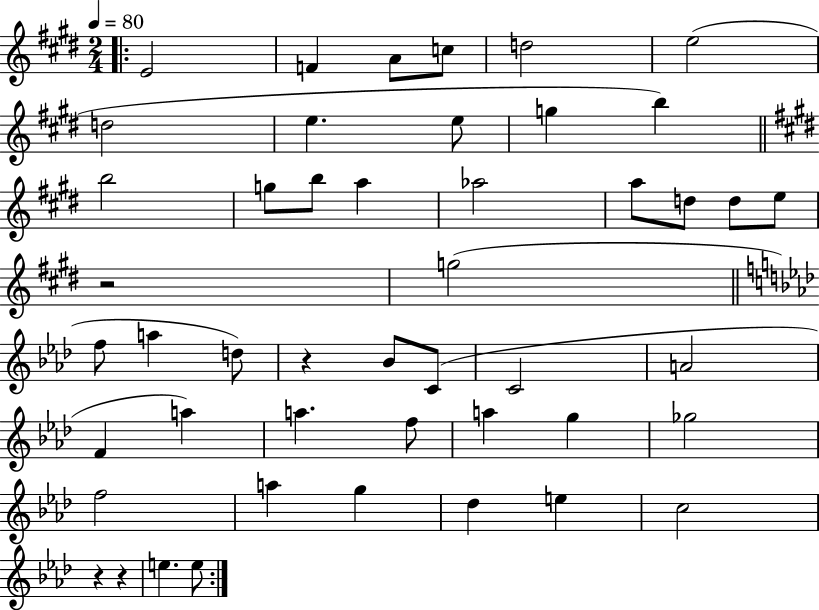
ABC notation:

X:1
T:
M:2/4
L:1/8
Q:1/4=80
K:E
|: E4 | =F2 A =c | =d4 | (e4 |
=d4 | e3 e | =g2 b2) ||
K:E
b4 | =g b a2 | _a4 | a =d =d e |
z4 | (=g4 ||
K:Ab
f =a2 =d) | z2 B (C | C4 | =A4 |
F2 =a2) | =a3 f | =a2 g2 | _g4 |
f4 | =a2 g2 | d2 =e2 | c4 |
z2 z2 | =e3 =e :|